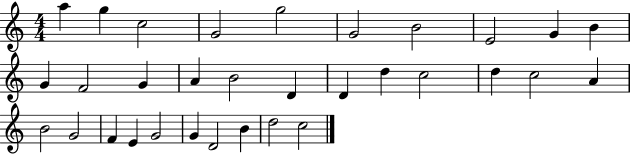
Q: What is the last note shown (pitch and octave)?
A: C5